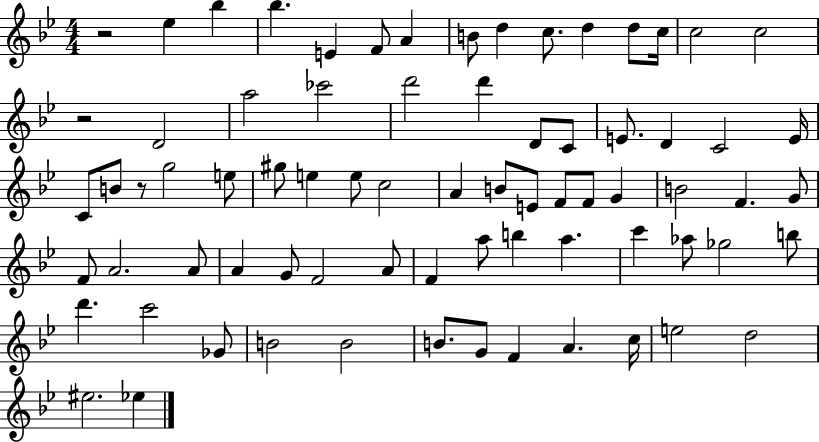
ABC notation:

X:1
T:
M:4/4
L:1/8
K:Bb
z4 e2 b2 | b3 =E2 F A2 | =B d2 c3/2 d2 d c/2 | c4 c4 |
z4 D4 | a4 _c'4 | d'4 d'2 D C | =E3/2 D2 C4 =E/2 |
C =B z g4 =e | ^g =e2 =e c4 | A2 =B =E F F G2 | =B4 F3 G |
F A6 A | A2 G F4 A | F2 a =b2 a3 | c'2 _a _g4 =b |
d'3 c'4 _G | =B4 =B4 | =B3/2 G F2 A3 c/2 | =e4 d4 |
^e6 _e2 |]